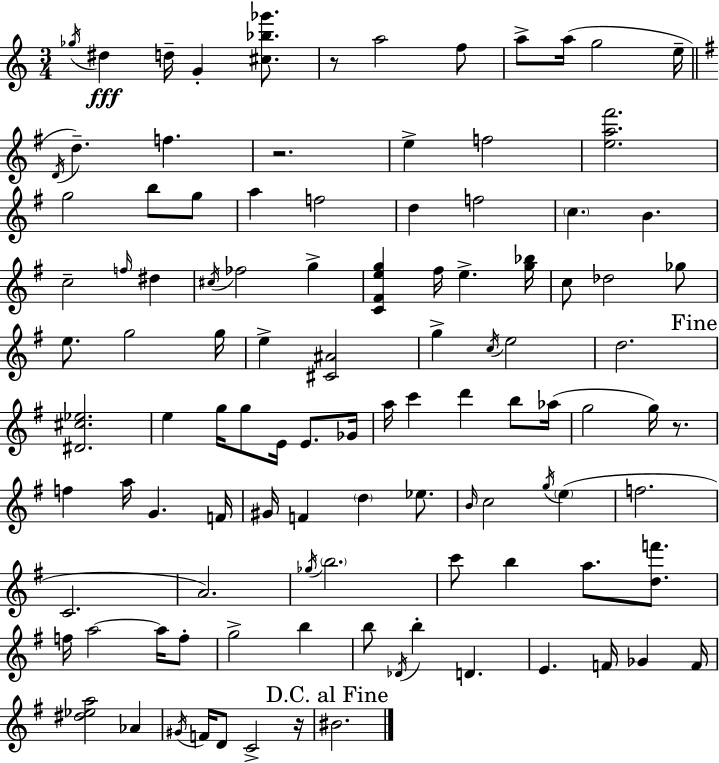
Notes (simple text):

{Gb5/s} D#5/q D5/s G4/q [C#5,Bb5,Gb6]/e. R/e A5/h F5/e A5/e A5/s G5/h E5/s {D4/s} D5/q. F5/q. R/h. E5/q F5/h [E5,A5,F#6]/h. G5/h B5/e G5/e A5/q F5/h D5/q F5/h C5/q. B4/q. C5/h {F5/s} D#5/q {C#5/s} Fb5/h G5/q [C4,F#4,E5,G5]/q F#5/s E5/q. [G5,Bb5]/s C5/e Db5/h Gb5/e E5/e. G5/h G5/s E5/q [C#4,A#4]/h G5/q {C5/s} E5/h D5/h. [D#4,C#5,Eb5]/h. E5/q G5/s G5/e E4/s E4/e. Gb4/s A5/s C6/q D6/q B5/e Ab5/s G5/h G5/s R/e. F5/q A5/s G4/q. F4/s G#4/s F4/q D5/q Eb5/e. {B4/s} C5/h {G5/s} E5/q F5/h. C4/h. A4/h. {Gb5/s} B5/h. C6/e B5/q A5/e. [D5,F6]/e. F5/s A5/h A5/s F5/e G5/h B5/q B5/e {Db4/s} B5/q D4/q. E4/q. F4/s Gb4/q F4/s [D#5,Eb5,A5]/h Ab4/q {G#4/s} F4/s D4/e C4/h R/s B#4/h.